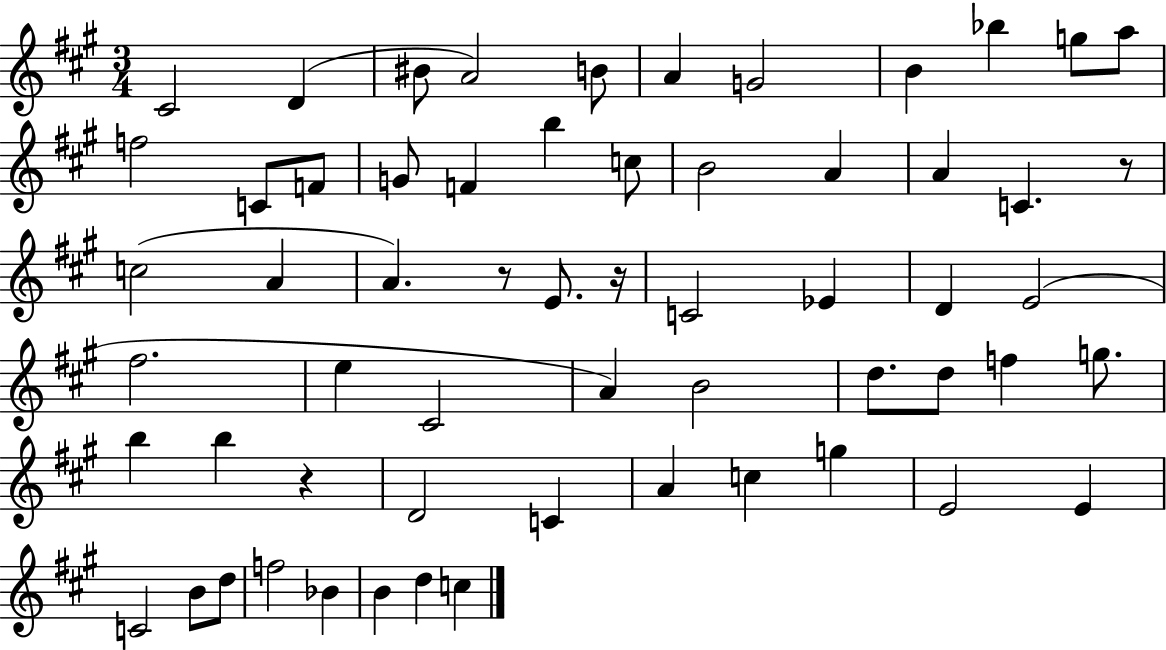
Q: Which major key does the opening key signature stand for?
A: A major